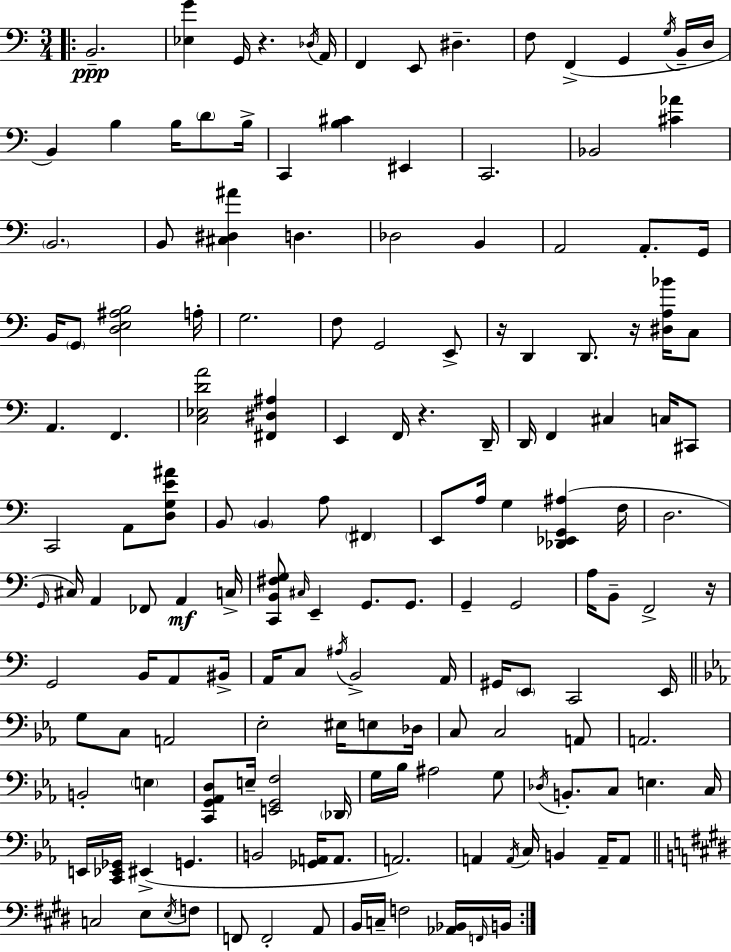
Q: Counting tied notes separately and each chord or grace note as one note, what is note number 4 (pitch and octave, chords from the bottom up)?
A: Db3